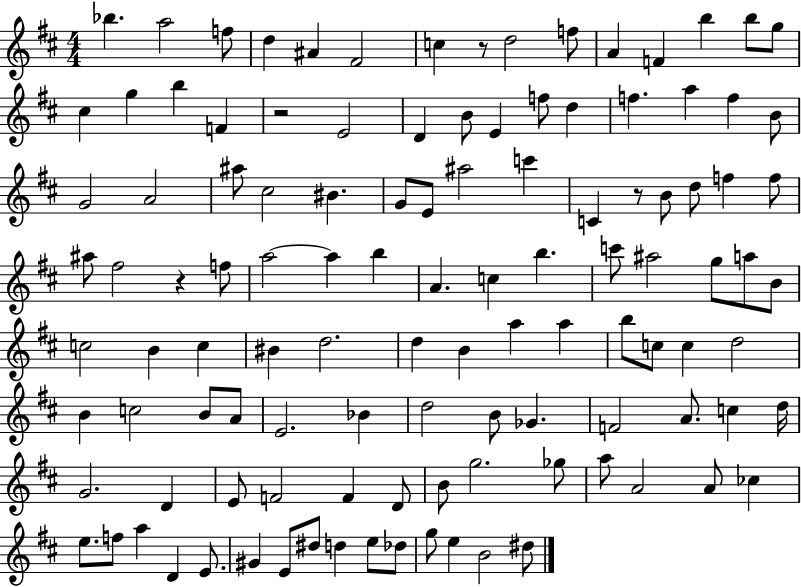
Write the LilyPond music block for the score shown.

{
  \clef treble
  \numericTimeSignature
  \time 4/4
  \key d \major
  bes''4. a''2 f''8 | d''4 ais'4 fis'2 | c''4 r8 d''2 f''8 | a'4 f'4 b''4 b''8 g''8 | \break cis''4 g''4 b''4 f'4 | r2 e'2 | d'4 b'8 e'4 f''8 d''4 | f''4. a''4 f''4 b'8 | \break g'2 a'2 | ais''8 cis''2 bis'4. | g'8 e'8 ais''2 c'''4 | c'4 r8 b'8 d''8 f''4 f''8 | \break ais''8 fis''2 r4 f''8 | a''2~ a''4 b''4 | a'4. c''4 b''4. | c'''8 ais''2 g''8 a''8 b'8 | \break c''2 b'4 c''4 | bis'4 d''2. | d''4 b'4 a''4 a''4 | b''8 c''8 c''4 d''2 | \break b'4 c''2 b'8 a'8 | e'2. bes'4 | d''2 b'8 ges'4. | f'2 a'8. c''4 d''16 | \break g'2. d'4 | e'8 f'2 f'4 d'8 | b'8 g''2. ges''8 | a''8 a'2 a'8 ces''4 | \break e''8. f''8 a''4 d'4 e'8. | gis'4 e'8 dis''8 d''4 e''8 des''8 | g''8 e''4 b'2 dis''8 | \bar "|."
}